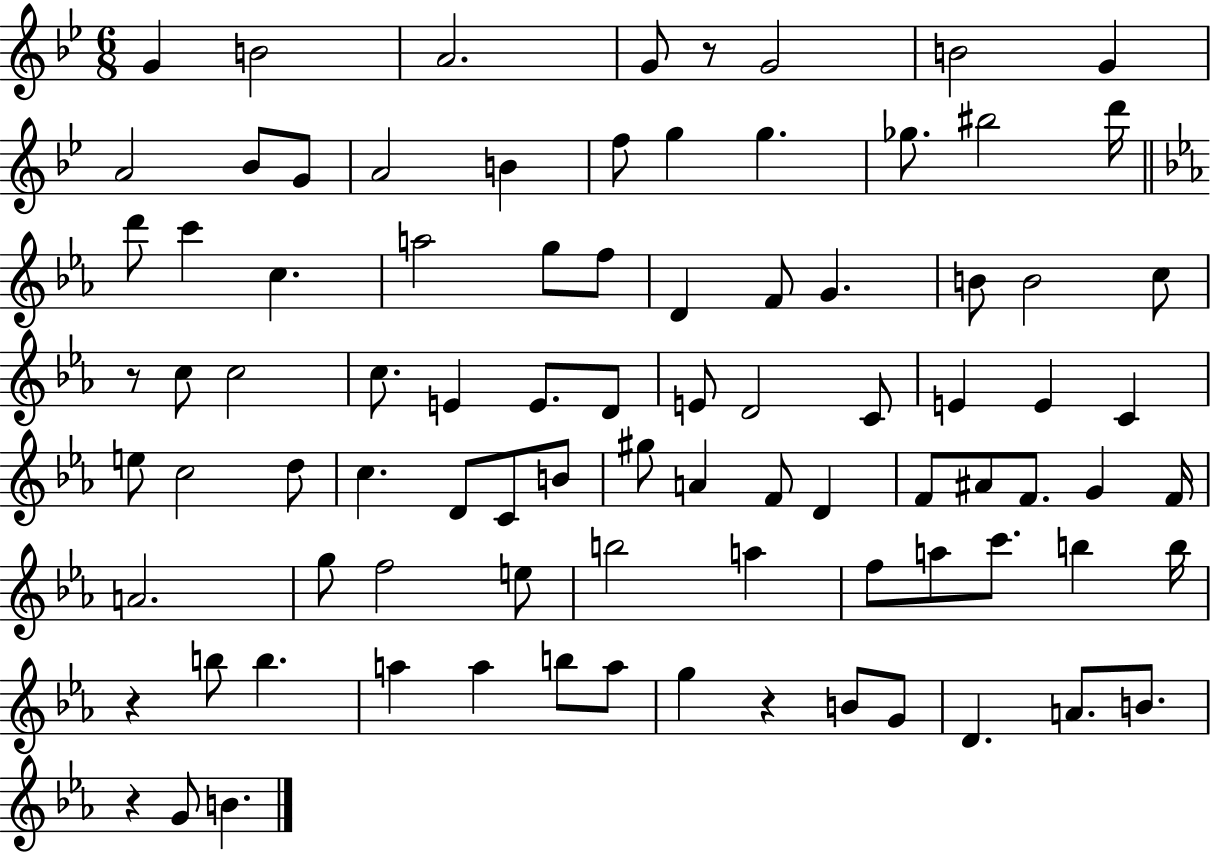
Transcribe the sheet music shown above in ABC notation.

X:1
T:
M:6/8
L:1/8
K:Bb
G2 =B4 | A6 | G z G4 | =B4 G2 |
A4 B G | A4 =B2 | f g2 g3 | _g3/2 ^b4 d'/2 ||
K:Cm
d' c'2 c3 | =a4 g f | D2 F G3 | =B =B4 c |
z c c4 | c3/2 =E2 =E3/2 D | =E D4 C | =E2 =E2 C2 |
=e c4 d | c3 D C =B | ^g =A2 F D2 | F ^A F3/2 G2 F/2 |
=A6 | g f4 =e | =b4 =a2 | f =a c'3/2 =b2 =b/2 |
z2 =b =b3 | =a2 =a2 =b =a | g2 z2 =B G | D3 =A3/2 =B3/2 |
z2 G =B3 |]